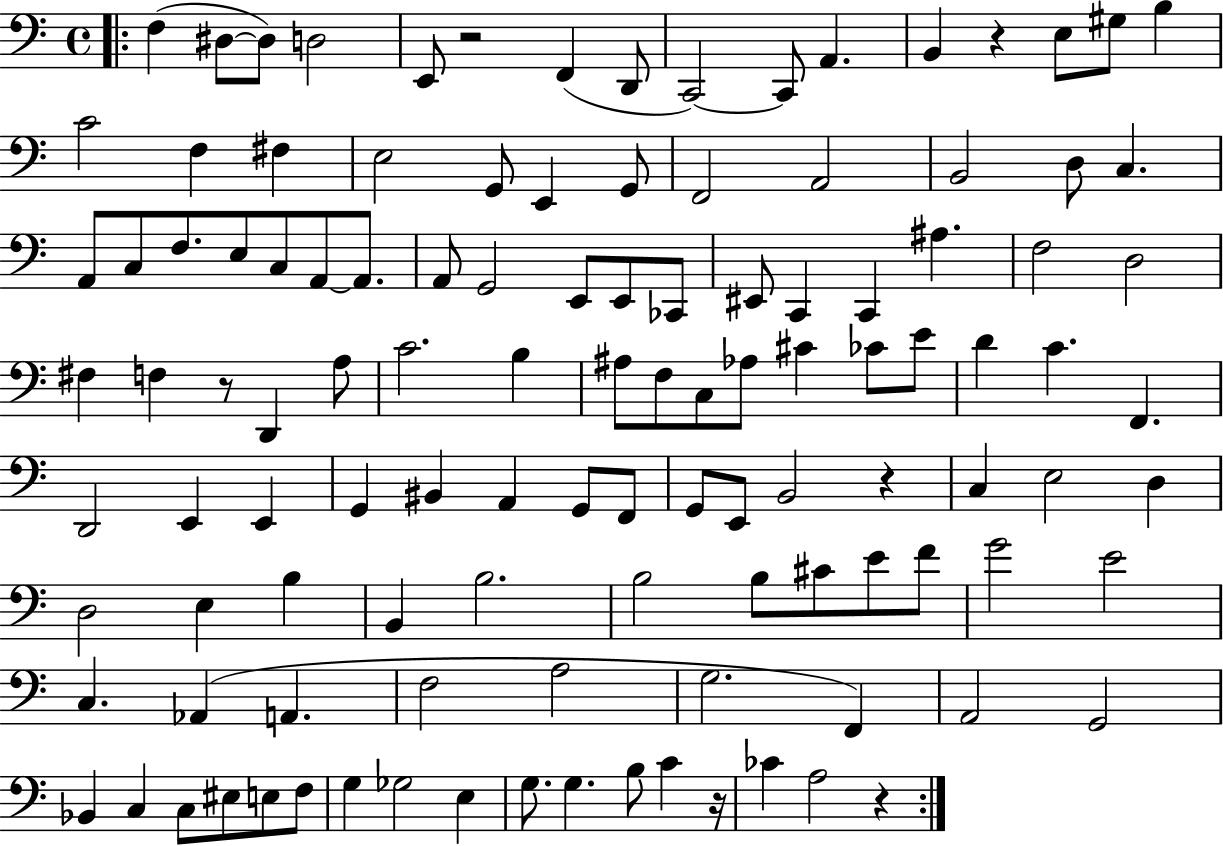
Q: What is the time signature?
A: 4/4